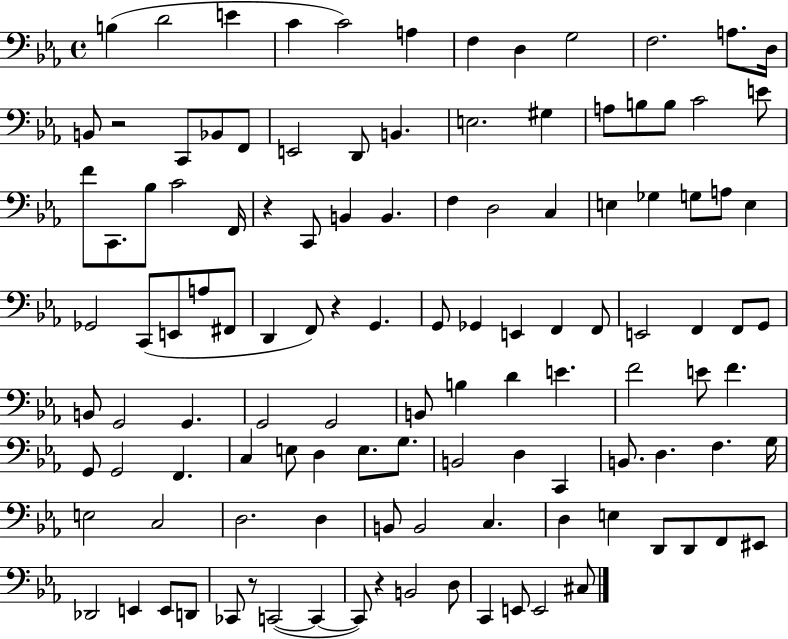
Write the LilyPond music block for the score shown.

{
  \clef bass
  \time 4/4
  \defaultTimeSignature
  \key ees \major
  b4( d'2 e'4 | c'4 c'2) a4 | f4 d4 g2 | f2. a8. d16 | \break b,8 r2 c,8 bes,8 f,8 | e,2 d,8 b,4. | e2. gis4 | a8 b8 b8 c'2 e'8 | \break f'8 c,8. bes8 c'2 f,16 | r4 c,8 b,4 b,4. | f4 d2 c4 | e4 ges4 g8 a8 e4 | \break ges,2 c,8( e,8 a8 fis,8 | d,4 f,8) r4 g,4. | g,8 ges,4 e,4 f,4 f,8 | e,2 f,4 f,8 g,8 | \break b,8 g,2 g,4. | g,2 g,2 | b,8 b4 d'4 e'4. | f'2 e'8 f'4. | \break g,8 g,2 f,4. | c4 e8 d4 e8. g8. | b,2 d4 c,4 | b,8. d4. f4. g16 | \break e2 c2 | d2. d4 | b,8 b,2 c4. | d4 e4 d,8 d,8 f,8 eis,8 | \break des,2 e,4 e,8 d,8 | ces,8 r8 c,2~( c,4~ | c,8) r4 b,2 d8 | c,4 e,8 e,2 cis8 | \break \bar "|."
}